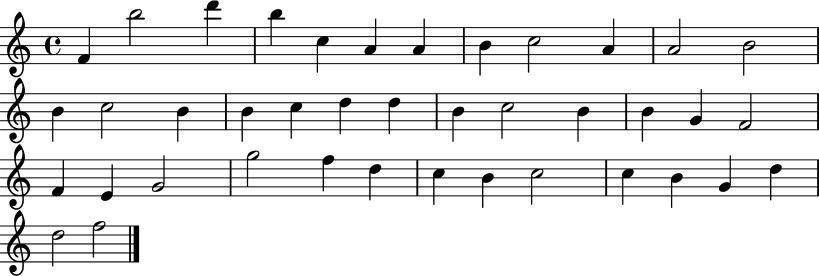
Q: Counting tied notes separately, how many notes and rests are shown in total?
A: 40